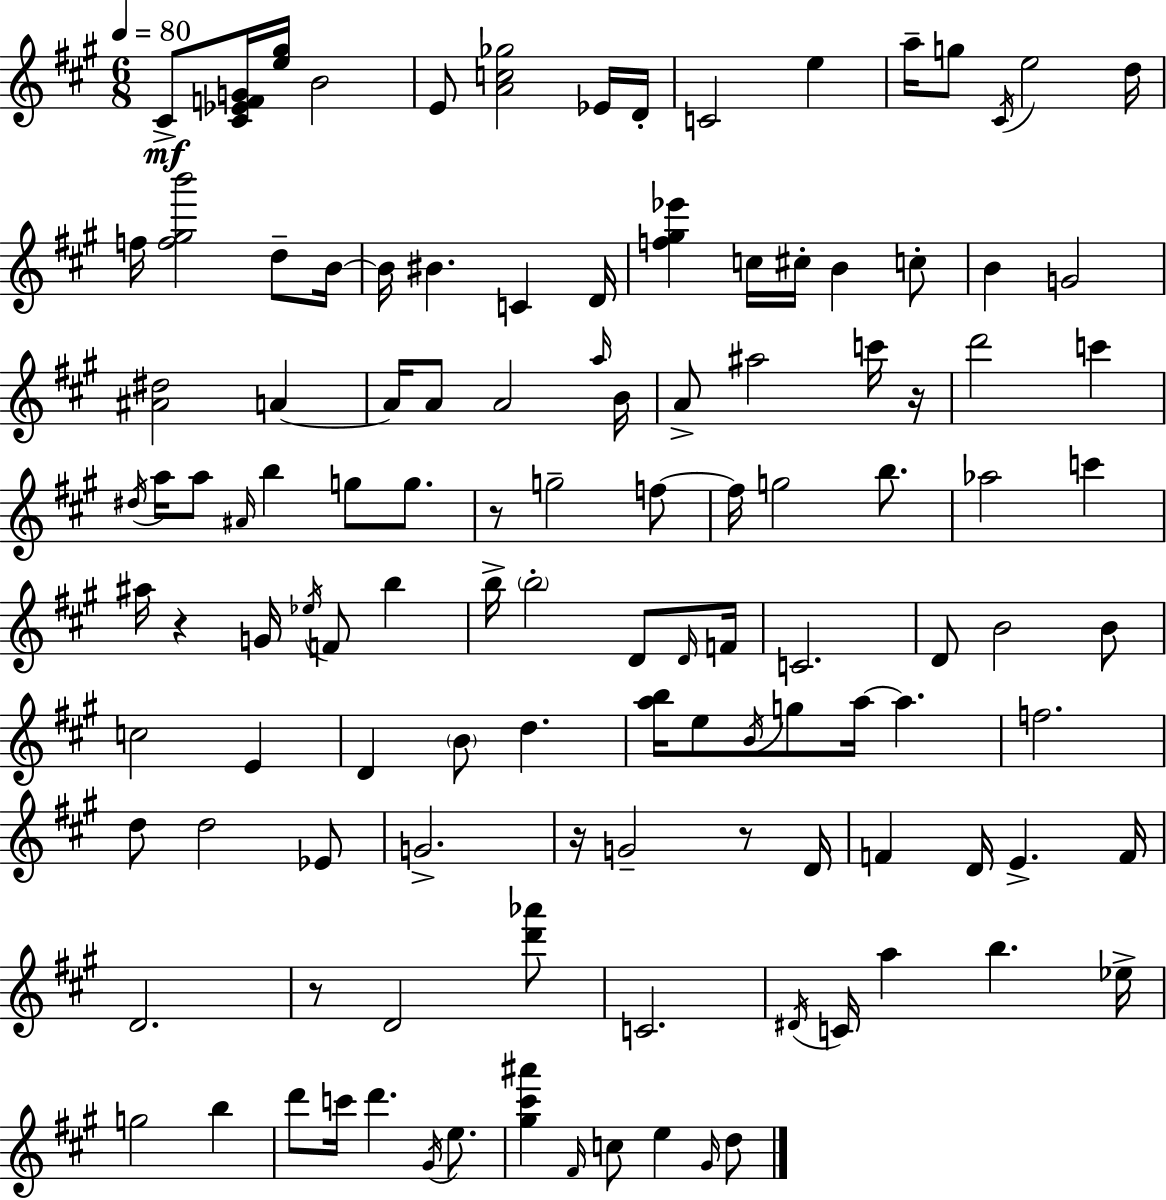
{
  \clef treble
  \numericTimeSignature
  \time 6/8
  \key a \major
  \tempo 4 = 80
  cis'8->\mf <cis' ees' f' g'>16 <e'' gis''>16 b'2 | e'8 <a' c'' ges''>2 ees'16 d'16-. | c'2 e''4 | a''16-- g''8 \acciaccatura { cis'16 } e''2 d''16 | \break f''16 <f'' gis'' b'''>2 d''8-- b'16~ | b'16 bis'4. c'4 d'16 | <f'' gis'' ees'''>4 c''16 cis''16-. b'4 c''8-. | b'4 g'2 | \break <ais' dis''>2 a'4~ | a'16 a'8 a'2 \grace { a''16 } b'16 | a'8-> ais''2 c'''16 r16 | d'''2 c'''4 | \break \acciaccatura { dis''16 } a''16 a''8 \grace { ais'16 } b''4 g''8 g''8. | r8 g''2-- f''8~ | f''16 g''2 b''8. | aes''2 c'''4 | \break ais''16 r4 g'16 \acciaccatura { ees''16 } f'8 b''4 | b''16-> \parenthesize b''2-. d'8 \grace { d'16 } f'16 | c'2. | d'8 b'2 b'8 | \break c''2 e'4 | d'4 \parenthesize b'8 d''4. | <a'' b''>16 e''8 \acciaccatura { b'16 } g''8 a''16~ a''4. | f''2. | \break d''8 d''2 ees'8 | g'2.-> | r16 g'2-- r8 d'16 | f'4 d'16 e'4.-> f'16 | \break d'2. | r8 d'2 <d''' aes'''>8 | c'2. | \acciaccatura { dis'16 } c'16 a''4 b''4. ees''16-> | \break g''2 b''4 | d'''8 c'''16 d'''4. \acciaccatura { gis'16 } e''8. | <gis'' cis''' ais'''>4 \grace { fis'16 } c''8 e''4 \grace { gis'16 } d''8 | \bar "|."
}